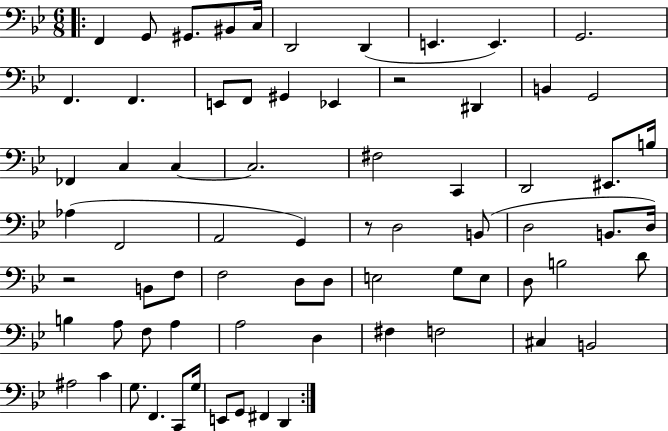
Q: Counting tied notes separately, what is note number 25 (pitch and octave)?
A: C2